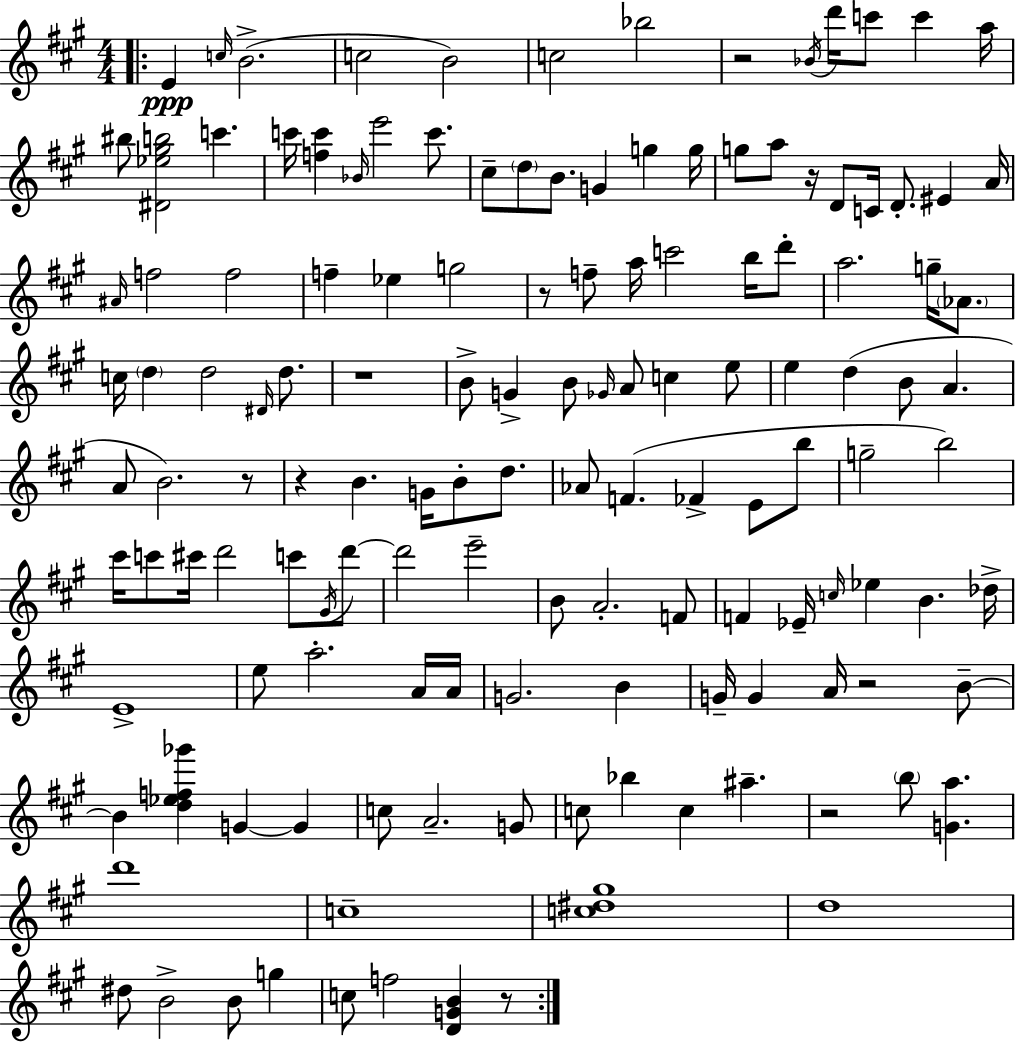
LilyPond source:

{
  \clef treble
  \numericTimeSignature
  \time 4/4
  \key a \major
  \repeat volta 2 { \bar ".|:" e'4\ppp \grace { c''16 }( b'2.-> | c''2 b'2) | c''2 bes''2 | r2 \acciaccatura { bes'16 } d'''16 c'''8 c'''4 a''16 | \break bis''8 <dis' ees'' gis'' b''>2 c'''4. | c'''16 <f'' c'''>4 \grace { bes'16 } e'''2 c'''8. | cis''8-- \parenthesize d''8 b'8. g'4 g''4 g''16 | g''8 a''8 r16 d'8 c'16 d'8.-. eis'4 a'16 | \break \grace { ais'16 } f''2 f''2 | f''4-- ees''4 g''2 | r8 f''8-- a''16 c'''2 b''16 d'''8-. | a''2. g''16-- \parenthesize aes'8. | \break c''16 \parenthesize d''4 d''2 \grace { dis'16 } d''8. | r1 | b'8-> g'4-> b'8 \grace { ges'16 } a'8 c''4 e''8 | e''4 d''4( b'8 a'4. | \break a'8 b'2.) r8 | r4 b'4. g'16 b'8-. d''8. | aes'8 f'4.( fes'4-> e'8 b''8 | g''2-- b''2) | \break cis'''16 c'''8 cis'''16 d'''2 c'''8 \acciaccatura { gis'16 } d'''8~ | d'''2 e'''2-- | b'8 a'2.-. f'8 | f'4 ees'16-- \grace { c''16 } ees''4 b'4. des''16-> | \break e'1-> | e''8 a''2.-. a'16 a'16 | g'2. b'4 | g'16-- g'4 a'16 r2 b'8--~ | \break b'4 <d'' ees'' f'' ges'''>4 g'4~ g'4 | c''8 a'2.-- g'8 | c''8 bes''4 c''4 ais''4.-- | r2 \parenthesize b''8 <g' a''>4. | \break d'''1 | c''1-- | <c'' dis'' gis''>1 | d''1 | \break dis''8 b'2-> b'8 g''4 | c''8 f''2 <d' g' b'>4 r8 | }
}